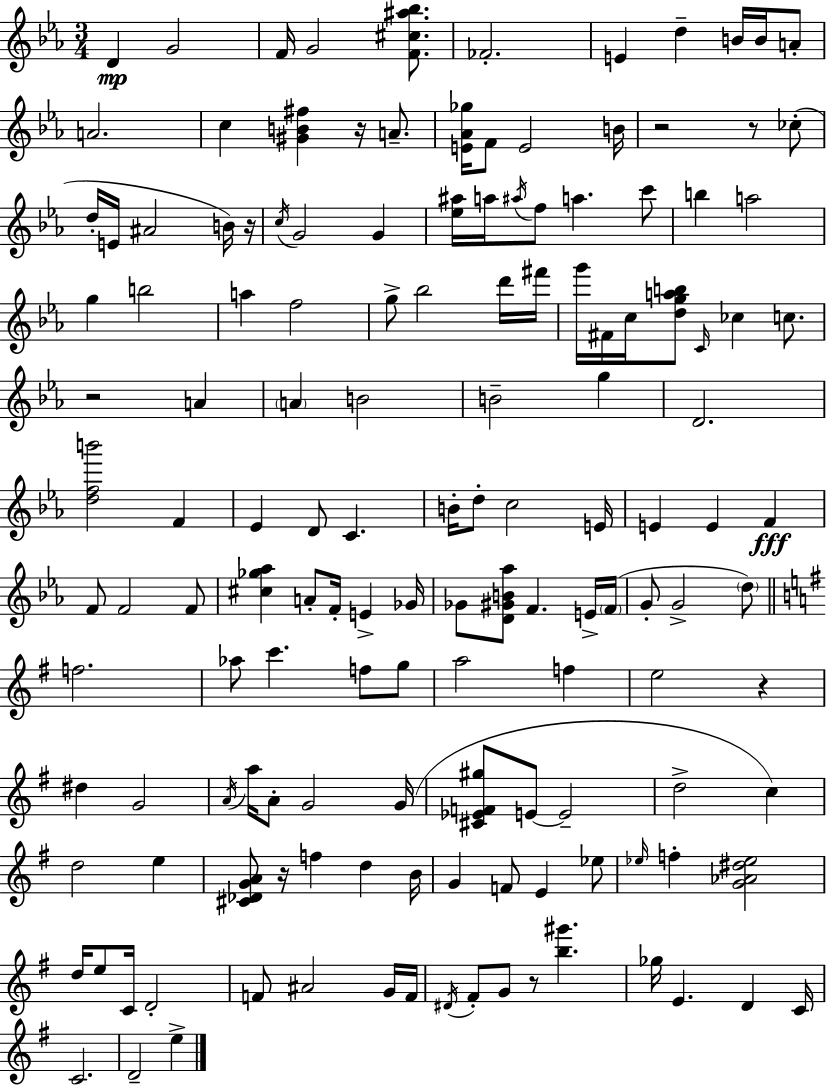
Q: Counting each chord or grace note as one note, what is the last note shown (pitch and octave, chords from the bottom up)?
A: E5